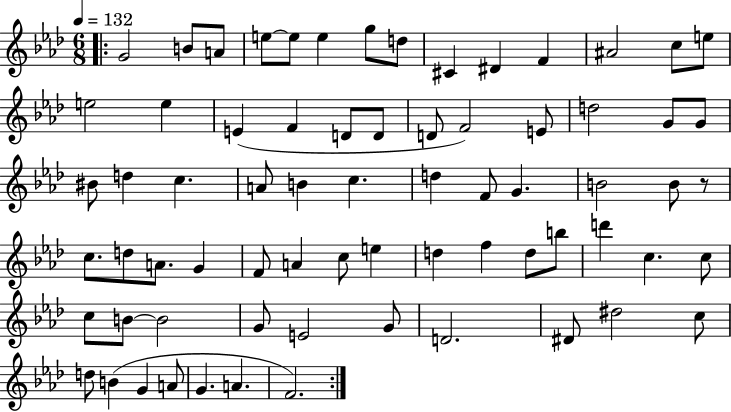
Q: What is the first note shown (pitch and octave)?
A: G4